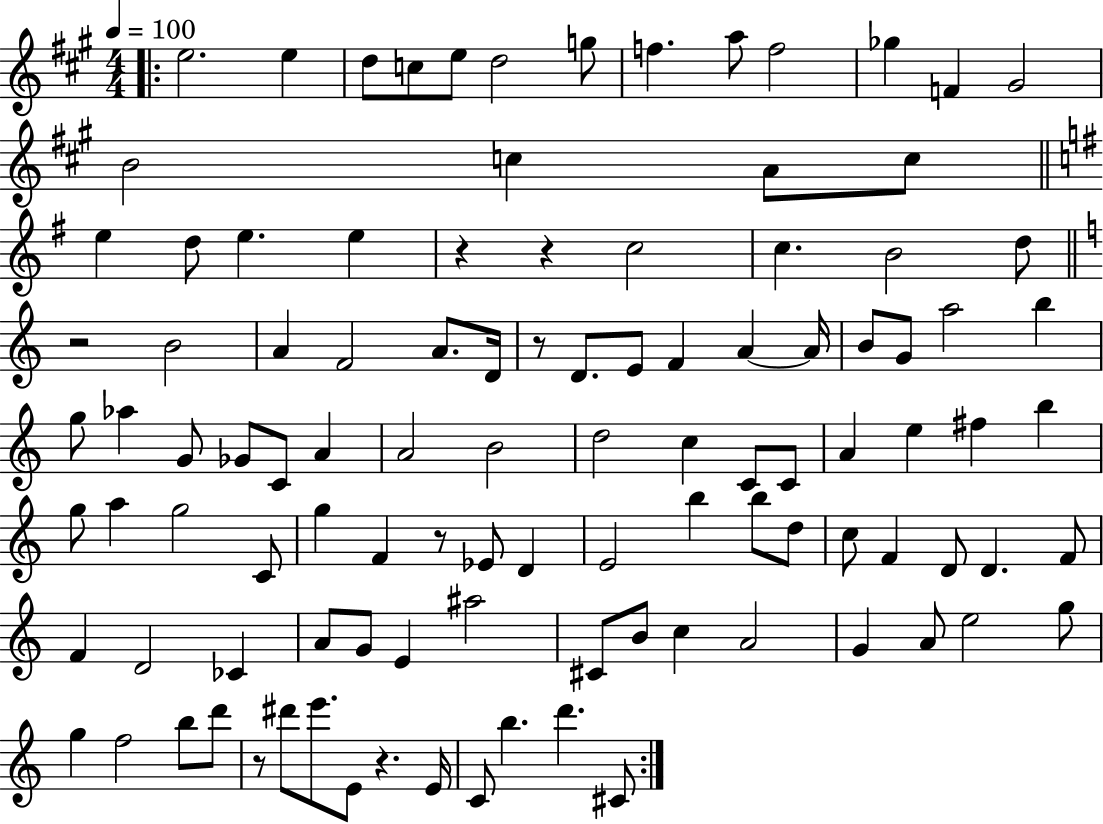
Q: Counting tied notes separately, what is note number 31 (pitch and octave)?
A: D4